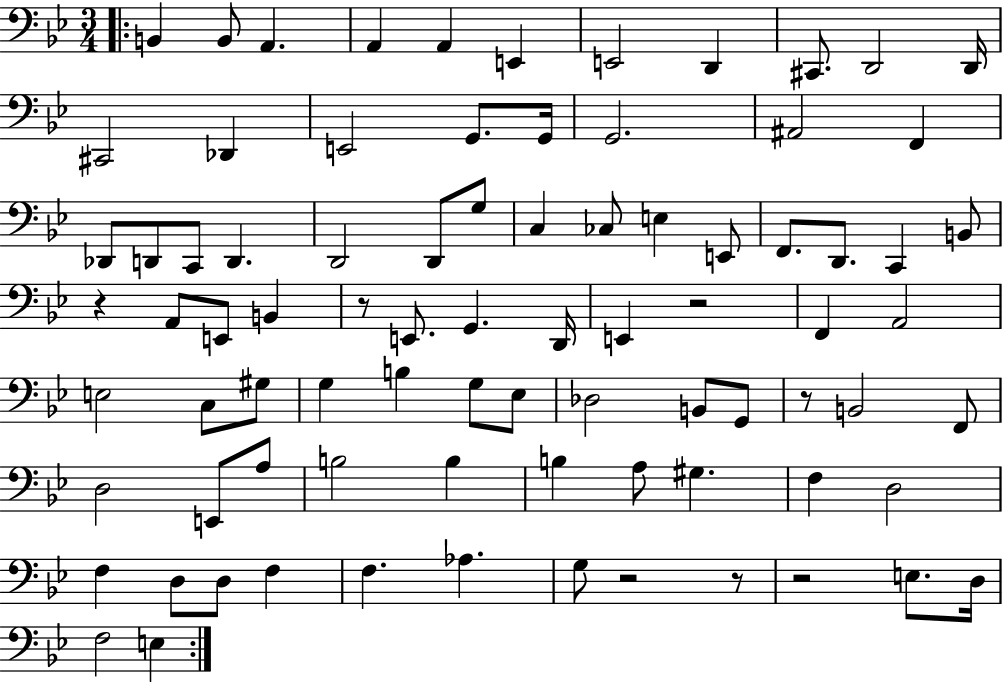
X:1
T:
M:3/4
L:1/8
K:Bb clef=bass
|: =B,,2 =B,, A,,3 | A,,2 A,,2 =E,,2 | =E,,4 D,,2 | ^C,,3/2 D,,4 D,,/2 |
^C,,4 _D,,2 | =E,,4 G,,3/2 G,,/2 | G,,6 | ^A,,4 F,,2 |
_D,, =D,, C,, =D,,3 | D,,4 D,, G, | C,2 _C, =E,2 =E,, | F,,3/2 D,,3/2 C,,2 =B,, |
z2 A,, =E,, =B,,2 | z =E,,3/2 G,,3 D,,/2 | =E,,2 z4 | F,,2 A,,4 |
=E,4 C, ^G, | G,2 =B,2 G, E, | _D,4 =B,, G,, | z =B,,4 F,, |
D,4 =E,, A, | =B,4 =B,2 | =B,2 A, ^G,3 | F,2 D,4 |
F,2 D, D, F,2 | F,3 _A,3 | G, z4 z | z4 =E,3/2 D,/2 |
F,4 =E,2 :|